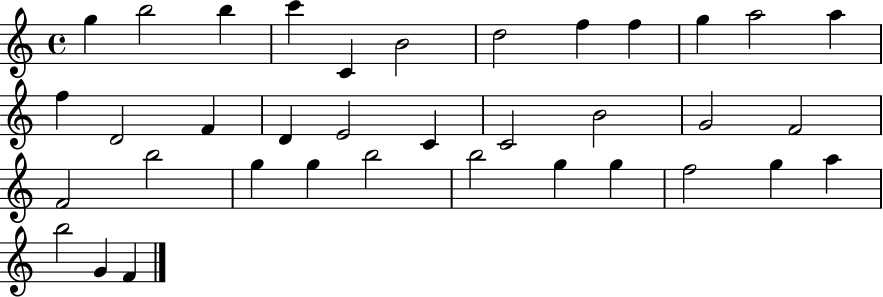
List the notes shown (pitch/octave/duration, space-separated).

G5/q B5/h B5/q C6/q C4/q B4/h D5/h F5/q F5/q G5/q A5/h A5/q F5/q D4/h F4/q D4/q E4/h C4/q C4/h B4/h G4/h F4/h F4/h B5/h G5/q G5/q B5/h B5/h G5/q G5/q F5/h G5/q A5/q B5/h G4/q F4/q